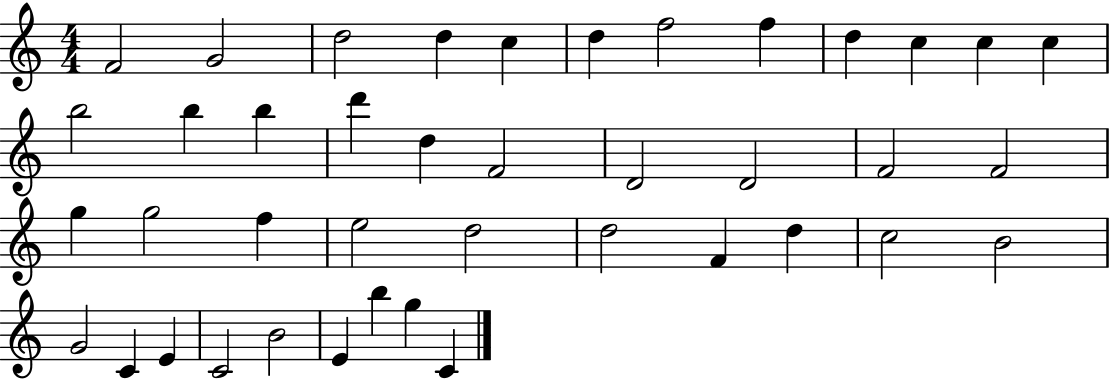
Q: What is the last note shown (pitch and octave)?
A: C4